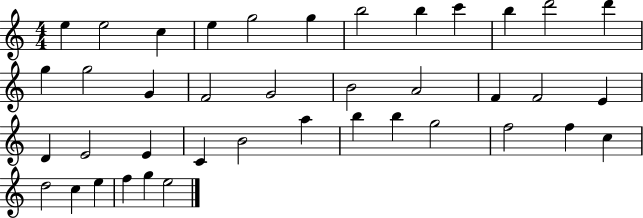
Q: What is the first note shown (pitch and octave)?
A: E5